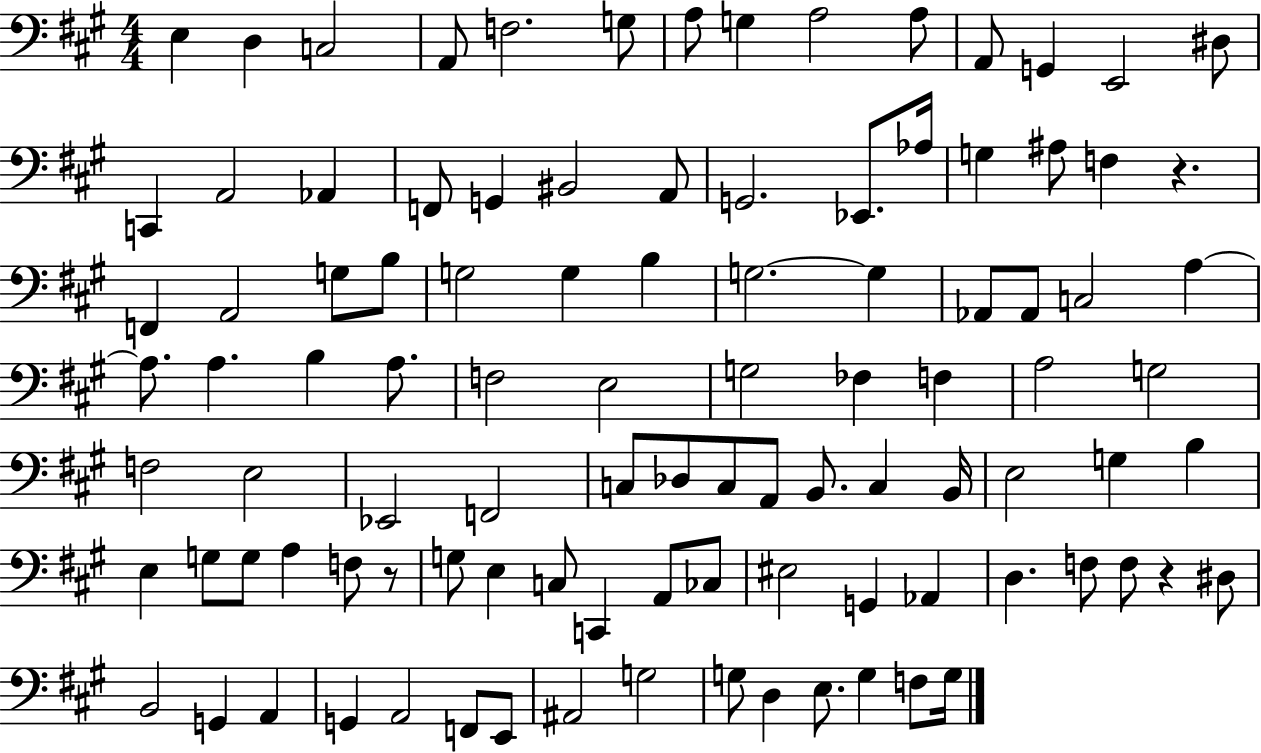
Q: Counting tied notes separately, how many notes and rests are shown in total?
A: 101